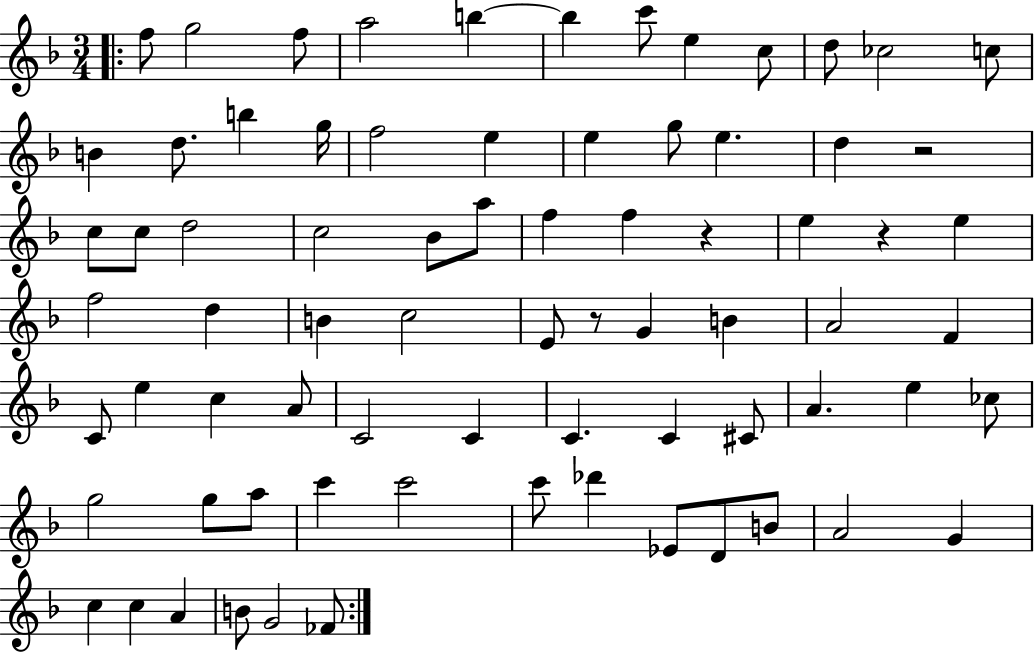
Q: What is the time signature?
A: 3/4